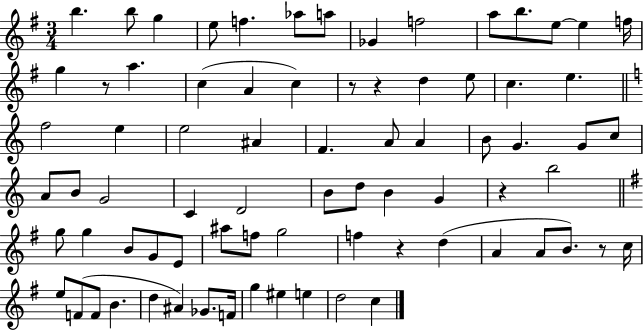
{
  \clef treble
  \numericTimeSignature
  \time 3/4
  \key g \major
  b''4. b''8 g''4 | e''8 f''4. aes''8 a''8 | ges'4 f''2 | a''8 b''8. e''8~ e''4 f''16 | \break g''4 r8 a''4. | c''4( a'4 c''4) | r8 r4 d''4 e''8 | c''4. e''4. | \break \bar "||" \break \key c \major f''2 e''4 | e''2 ais'4 | f'4. a'8 a'4 | b'8 g'4. g'8 c''8 | \break a'8 b'8 g'2 | c'4 d'2 | b'8 d''8 b'4 g'4 | r4 b''2 | \break \bar "||" \break \key g \major g''8 g''4 b'8 g'8 e'8 | ais''8 f''8 g''2 | f''4 r4 d''4( | a'4 a'8 b'8.) r8 c''16 | \break e''8 f'8( f'8 b'4. | d''4 ais'4) ges'8. f'16 | g''4 eis''4 e''4 | d''2 c''4 | \break \bar "|."
}